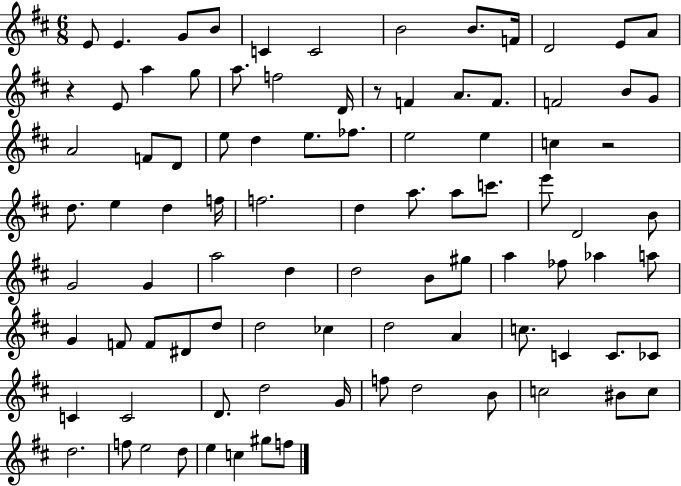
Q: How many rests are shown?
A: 3